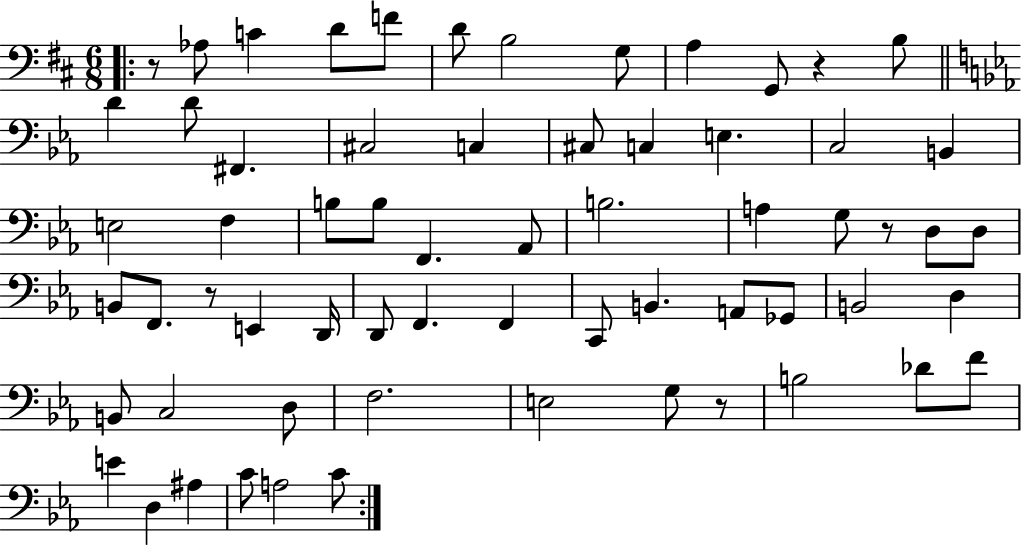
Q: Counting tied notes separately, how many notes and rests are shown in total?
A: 64